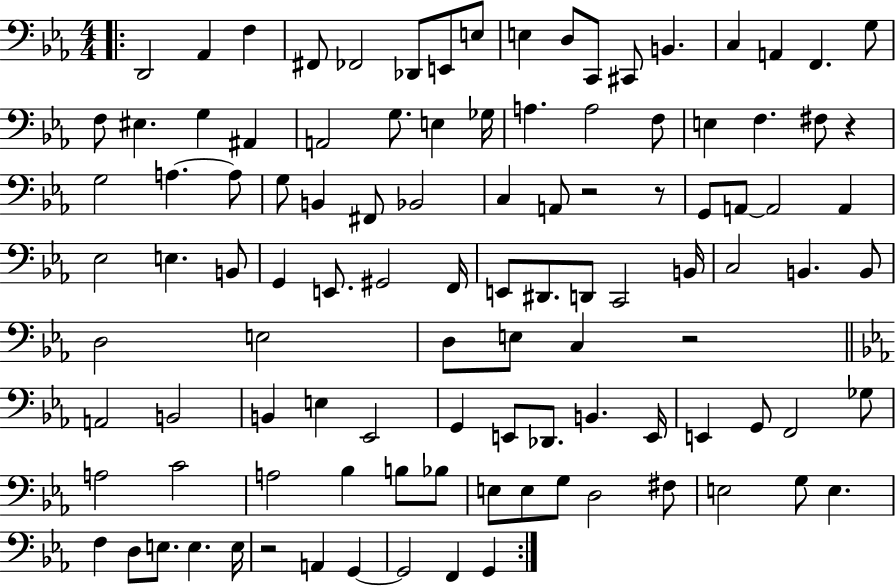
D2/h Ab2/q F3/q F#2/e Fb2/h Db2/e E2/e E3/e E3/q D3/e C2/e C#2/e B2/q. C3/q A2/q F2/q. G3/e F3/e E#3/q. G3/q A#2/q A2/h G3/e. E3/q Gb3/s A3/q. A3/h F3/e E3/q F3/q. F#3/e R/q G3/h A3/q. A3/e G3/e B2/q F#2/e Bb2/h C3/q A2/e R/h R/e G2/e A2/e A2/h A2/q Eb3/h E3/q. B2/e G2/q E2/e. G#2/h F2/s E2/e D#2/e. D2/e C2/h B2/s C3/h B2/q. B2/e D3/h E3/h D3/e E3/e C3/q R/h A2/h B2/h B2/q E3/q Eb2/h G2/q E2/e Db2/e. B2/q. E2/s E2/q G2/e F2/h Gb3/e A3/h C4/h A3/h Bb3/q B3/e Bb3/e E3/e E3/e G3/e D3/h F#3/e E3/h G3/e E3/q. F3/q D3/e E3/e. E3/q. E3/s R/h A2/q G2/q G2/h F2/q G2/q